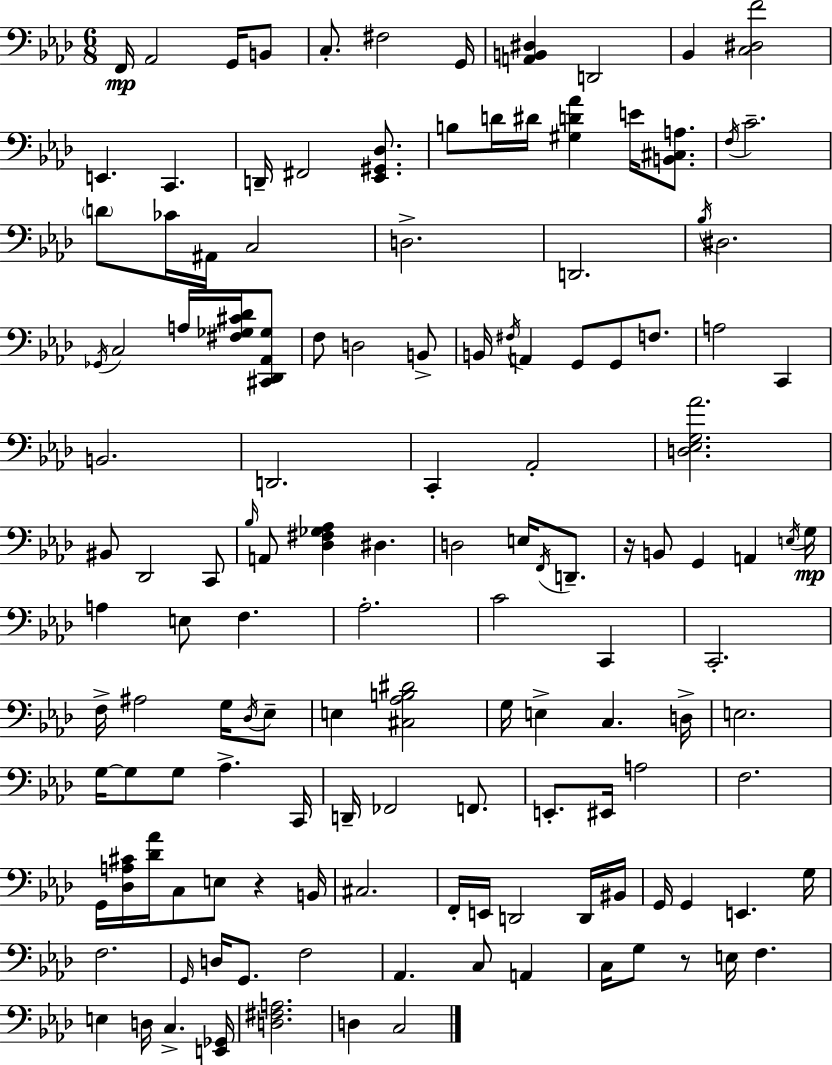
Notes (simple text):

F2/s Ab2/h G2/s B2/e C3/e. F#3/h G2/s [A2,B2,D#3]/q D2/h Bb2/q [C3,D#3,F4]/h E2/q. C2/q. D2/s F#2/h [Eb2,G#2,Db3]/e. B3/e D4/s D#4/s [G#3,D4,Ab4]/q E4/s [B2,C#3,A3]/e. {F3/s} C4/h. D4/e Cb4/s A#2/s C3/h D3/h. D2/h. {Bb3/s} D#3/h. {Gb2/s} C3/h A3/s [F#3,Gb3,C#4,Db4]/s [C#2,Db2,Ab2,Gb3]/e F3/e D3/h B2/e B2/s {F#3/s} A2/q G2/e G2/e F3/e. A3/h C2/q B2/h. D2/h. C2/q Ab2/h [D3,Eb3,G3,Ab4]/h. B#2/e Db2/h C2/e {Bb3/s} A2/e [Db3,F#3,Gb3,Ab3]/q D#3/q. D3/h E3/s {F2/s} D2/e. R/s B2/e G2/q A2/q {E3/s} G3/s A3/q E3/e F3/q. Ab3/h. C4/h C2/q C2/h. F3/s A#3/h G3/s {Db3/s} Eb3/e E3/q [C#3,Ab3,B3,D#4]/h G3/s E3/q C3/q. D3/s E3/h. G3/s G3/e G3/e Ab3/q. C2/s D2/s Fb2/h F2/e. E2/e. E#2/s A3/h F3/h. G2/s [Db3,A3,C#4]/s [Db4,Ab4]/s C3/e E3/e R/q B2/s C#3/h. F2/s E2/s D2/h D2/s B#2/s G2/s G2/q E2/q. G3/s F3/h. {G2/s} D3/s G2/e. F3/h Ab2/q. C3/e A2/q C3/s G3/e R/e E3/s F3/q. E3/q D3/s C3/q. [E2,Gb2]/s [D3,F#3,A3]/h. D3/q C3/h